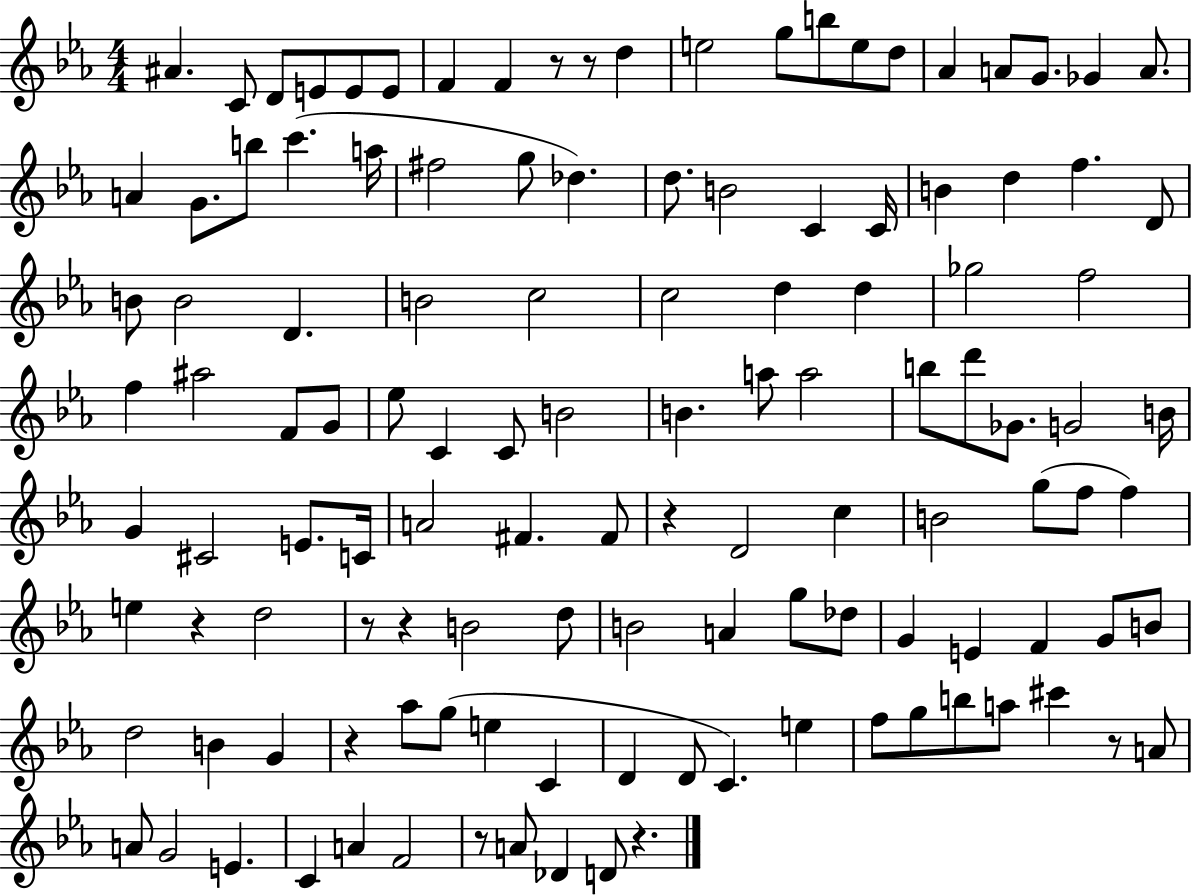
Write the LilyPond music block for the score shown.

{
  \clef treble
  \numericTimeSignature
  \time 4/4
  \key ees \major
  ais'4. c'8 d'8 e'8 e'8 e'8 | f'4 f'4 r8 r8 d''4 | e''2 g''8 b''8 e''8 d''8 | aes'4 a'8 g'8. ges'4 a'8. | \break a'4 g'8. b''8 c'''4.( a''16 | fis''2 g''8 des''4.) | d''8. b'2 c'4 c'16 | b'4 d''4 f''4. d'8 | \break b'8 b'2 d'4. | b'2 c''2 | c''2 d''4 d''4 | ges''2 f''2 | \break f''4 ais''2 f'8 g'8 | ees''8 c'4 c'8 b'2 | b'4. a''8 a''2 | b''8 d'''8 ges'8. g'2 b'16 | \break g'4 cis'2 e'8. c'16 | a'2 fis'4. fis'8 | r4 d'2 c''4 | b'2 g''8( f''8 f''4) | \break e''4 r4 d''2 | r8 r4 b'2 d''8 | b'2 a'4 g''8 des''8 | g'4 e'4 f'4 g'8 b'8 | \break d''2 b'4 g'4 | r4 aes''8 g''8( e''4 c'4 | d'4 d'8 c'4.) e''4 | f''8 g''8 b''8 a''8 cis'''4 r8 a'8 | \break a'8 g'2 e'4. | c'4 a'4 f'2 | r8 a'8 des'4 d'8 r4. | \bar "|."
}